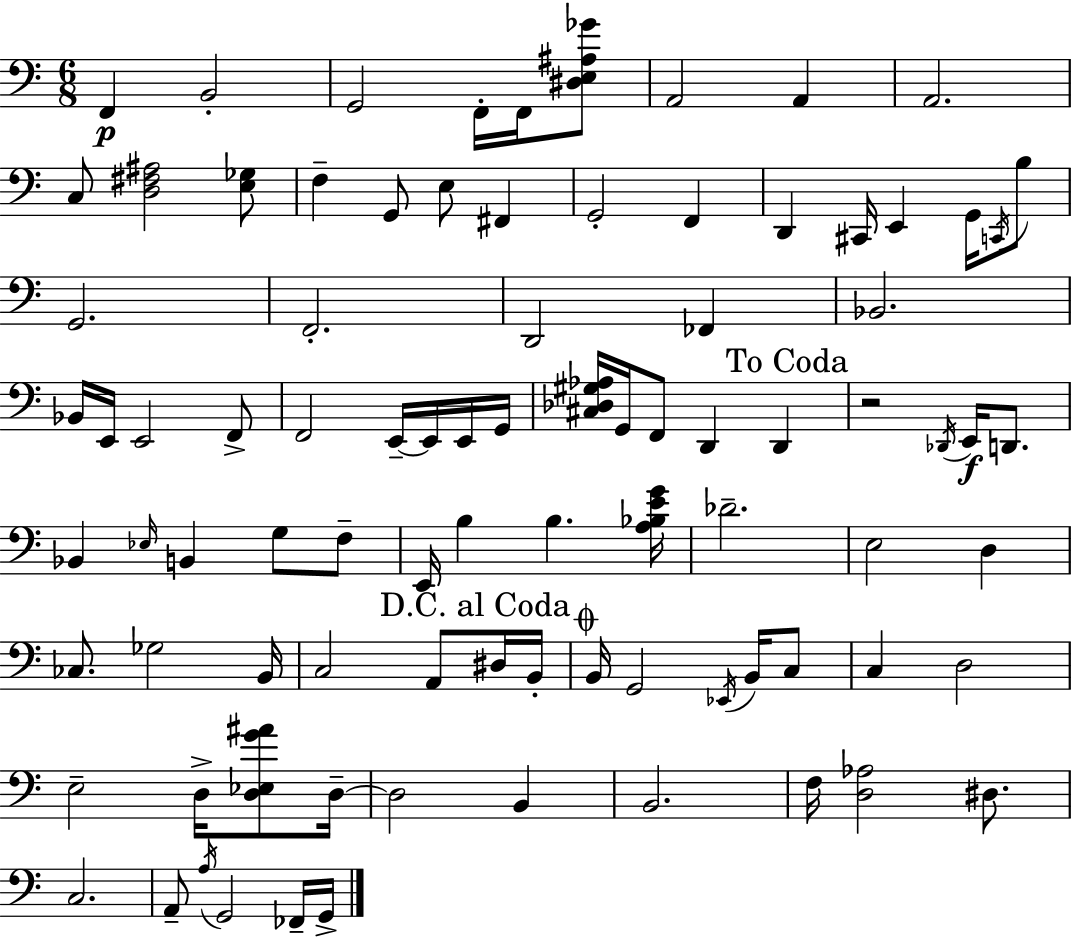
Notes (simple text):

F2/q B2/h G2/h F2/s F2/s [D#3,E3,A#3,Gb4]/e A2/h A2/q A2/h. C3/e [D3,F#3,A#3]/h [E3,Gb3]/e F3/q G2/e E3/e F#2/q G2/h F2/q D2/q C#2/s E2/q G2/s {C2/s} B3/e G2/h. F2/h. D2/h Fb2/q Bb2/h. Bb2/s E2/s E2/h F2/e F2/h E2/s E2/s E2/s G2/s [C#3,Db3,G#3,Ab3]/s G2/s F2/e D2/q D2/q R/h {Db2/s} E2/s D2/e. Bb2/q {Eb3/s} B2/q G3/e F3/e E2/s B3/q B3/q. [A3,Bb3,E4,G4]/s Db4/h. E3/h D3/q Cb3/e. Gb3/h B2/s C3/h A2/e D#3/s B2/s B2/s G2/h {Eb2/s} B2/s C3/e C3/q D3/h E3/h D3/s [D3,Eb3,G4,A#4]/e D3/s D3/h B2/q B2/h. F3/s [D3,Ab3]/h D#3/e. C3/h. A2/e {A3/s} G2/h Fb2/s G2/s